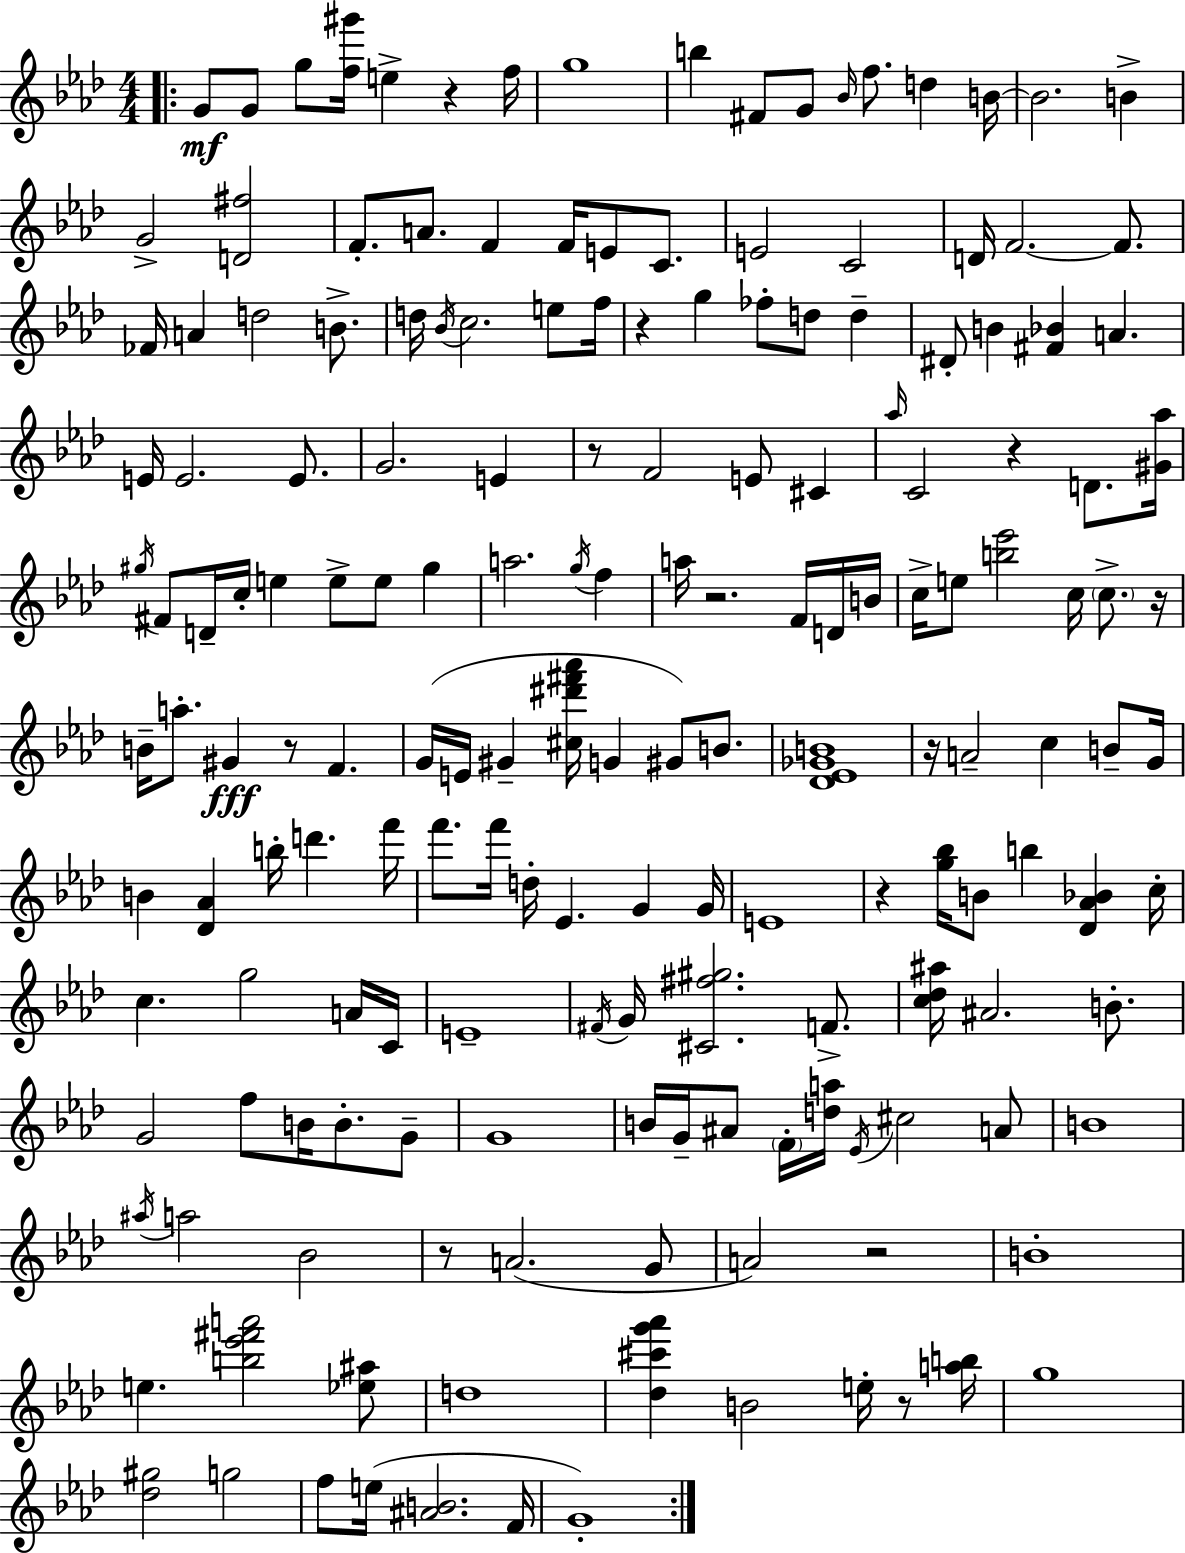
X:1
T:
M:4/4
L:1/8
K:Ab
|: !mf!G G g [f^g']/2 !accent!=e2 z2 f/2 | g8 | =b2 ^F G {_B/2} =f3/2 =d2 =B/2- | =B6 !accent!=B2 |
!accent!G4 [=D^f]4 | .F3/2 =A3/2 F2 F/2 =E C3/2 | =E4 C4 | =D/2 F6- F3/2 |
_F/2 =A2 =d4 !accent!=B3/2 | =d/2 {/B/2} c6 =e f/2 | z2 g2 ._f =d !tenuto!=d2 | .^D =B2 [^F_B]2 =A3 |
=E/2 =E6 =E3/2 | G6 =E2 | z F4 =E ^C2 | {a/2} C4 z2 =D3/2 [^Ga]/2 |
{/^g/2} ^F !tenuto!=D/2 .c/2 =e2 !accent!=e =e ^g2 | =a6 {/g/2} f2 | =a/2 z6 F/2 =D/2 =B/2 | !accent!c/2 =e [=b_e']4 c/2 !accent!c3/2 z/2 |
!tenuto!=B/2 .=a3/2 !fff!^G2 z F3 | (G/2 =E/2 !tenuto!^G2 [^c^d'^f'a']/2 =G2 ^G) =B3/2 | [DE_G=B]8 | z/2 !tenuto!=A4 c2 !tenuto!=B G/2 |
=B2 [DA]2 .=b/2 =d'3 f'/2 | f'3/2 f'/2 .=d/2 E3 G2 G/2 | =E8 | z2 [gb]/2 =B =b2 [DA_B]2 .c/2 |
c3 g4 =A/2 C/2 | !tenuto!=E8 | {/^F/2} G/2 [^C^f^g]6 !accent!=F3/2 | [cd^a]/2 ^A6 .=B3/2 |
G4 f =B/2 .=B3/2 !tenuto!G | G8 | =B/2 !tenuto!G/2 ^A .F/2 [=d=a]/2 {/E/2} ^c4 =A | =B8 |
{/^a/2} =a4 B4 | z (=A6 G | =A4) z4 | .=B8 |
=e3 [=b_e'^f'=a']4 [_e^a] | =d8 | [d^c'g'a']2 =B4 .=e/2 z [=a=b]/2 | g8 |
[d^g]4 =g4 | f (=e/2 [^A=B]6 F/2 | .G8) :|